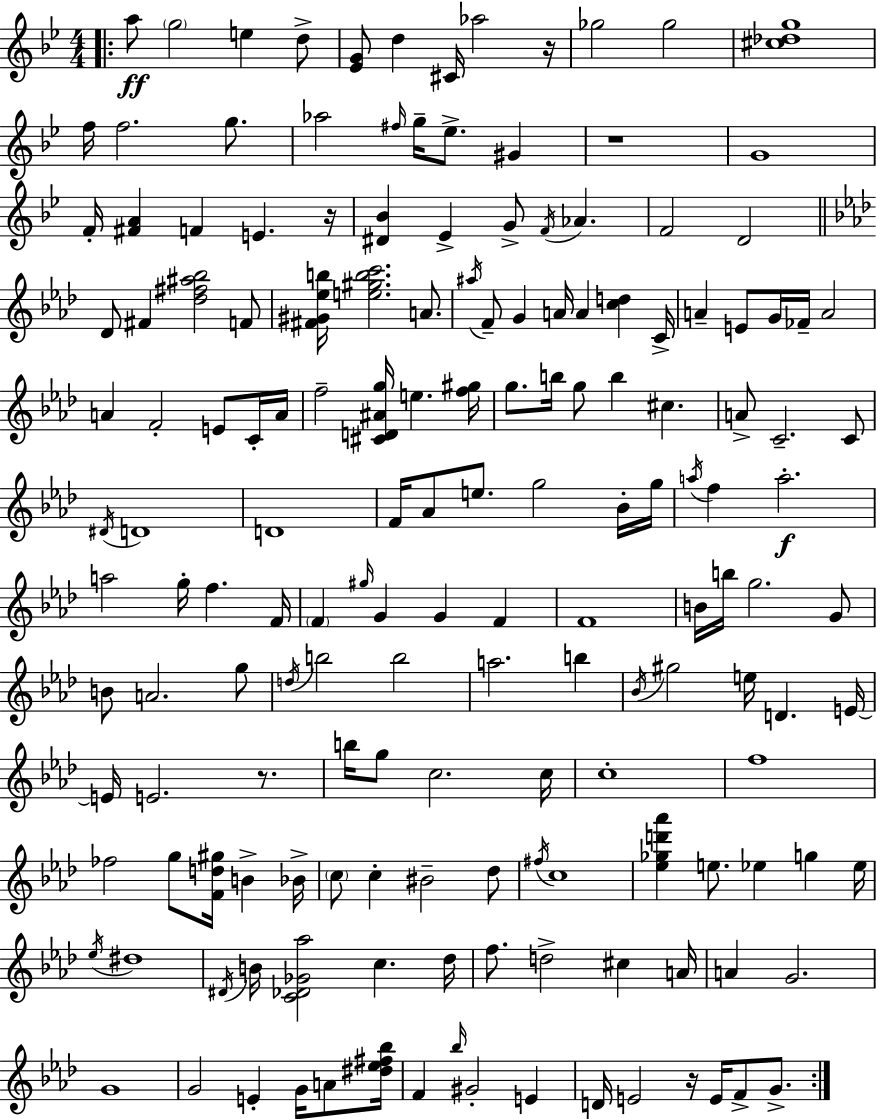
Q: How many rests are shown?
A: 5